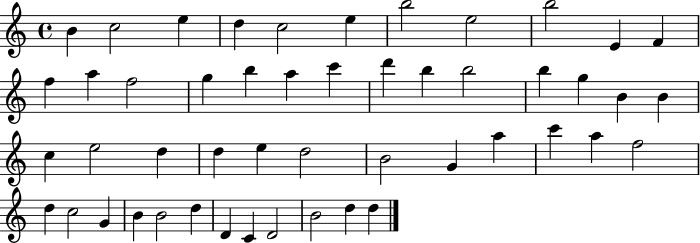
B4/q C5/h E5/q D5/q C5/h E5/q B5/h E5/h B5/h E4/q F4/q F5/q A5/q F5/h G5/q B5/q A5/q C6/q D6/q B5/q B5/h B5/q G5/q B4/q B4/q C5/q E5/h D5/q D5/q E5/q D5/h B4/h G4/q A5/q C6/q A5/q F5/h D5/q C5/h G4/q B4/q B4/h D5/q D4/q C4/q D4/h B4/h D5/q D5/q